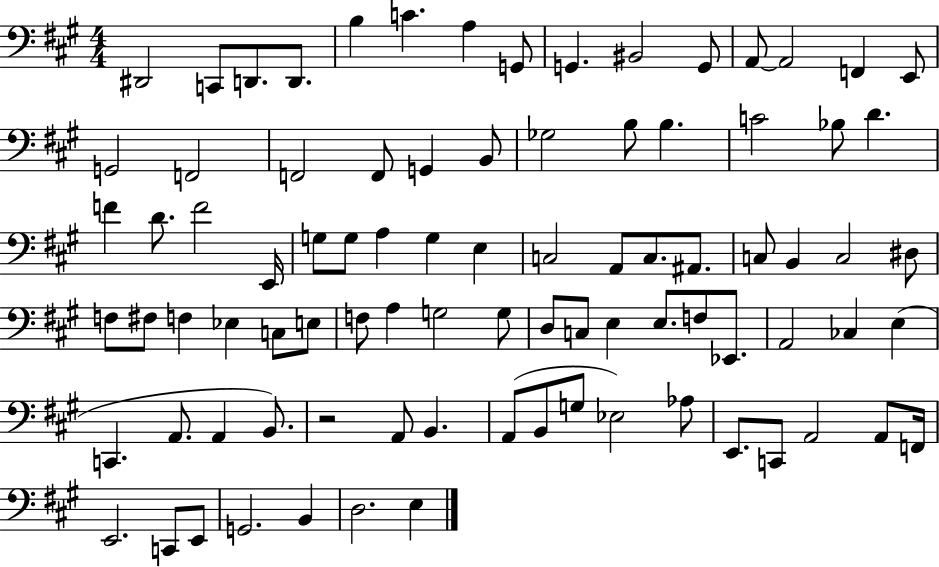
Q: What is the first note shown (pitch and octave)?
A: D#2